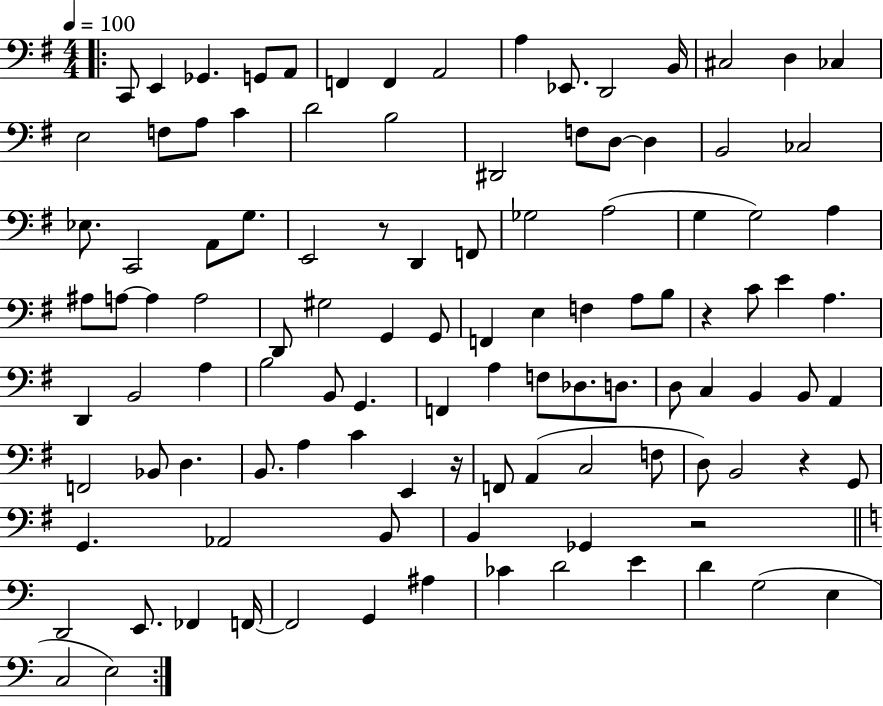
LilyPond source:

{
  \clef bass
  \numericTimeSignature
  \time 4/4
  \key g \major
  \tempo 4 = 100
  \repeat volta 2 { \bar ".|:" c,8 e,4 ges,4. g,8 a,8 | f,4 f,4 a,2 | a4 ees,8. d,2 b,16 | cis2 d4 ces4 | \break e2 f8 a8 c'4 | d'2 b2 | dis,2 f8 d8~ d4 | b,2 ces2 | \break ees8. c,2 a,8 g8. | e,2 r8 d,4 f,8 | ges2 a2( | g4 g2) a4 | \break ais8 a8~ a4 a2 | d,8 gis2 g,4 g,8 | f,4 e4 f4 a8 b8 | r4 c'8 e'4 a4. | \break d,4 b,2 a4 | b2 b,8 g,4. | f,4 a4 f8 des8. d8. | d8 c4 b,4 b,8 a,4 | \break f,2 bes,8 d4. | b,8. a4 c'4 e,4 r16 | f,8 a,4( c2 f8 | d8) b,2 r4 g,8 | \break g,4. aes,2 b,8 | b,4 ges,4 r2 | \bar "||" \break \key a \minor d,2 e,8. fes,4 f,16~ | f,2 g,4 ais4 | ces'4 d'2 e'4 | d'4 g2( e4 | \break c2 e2) | }
}